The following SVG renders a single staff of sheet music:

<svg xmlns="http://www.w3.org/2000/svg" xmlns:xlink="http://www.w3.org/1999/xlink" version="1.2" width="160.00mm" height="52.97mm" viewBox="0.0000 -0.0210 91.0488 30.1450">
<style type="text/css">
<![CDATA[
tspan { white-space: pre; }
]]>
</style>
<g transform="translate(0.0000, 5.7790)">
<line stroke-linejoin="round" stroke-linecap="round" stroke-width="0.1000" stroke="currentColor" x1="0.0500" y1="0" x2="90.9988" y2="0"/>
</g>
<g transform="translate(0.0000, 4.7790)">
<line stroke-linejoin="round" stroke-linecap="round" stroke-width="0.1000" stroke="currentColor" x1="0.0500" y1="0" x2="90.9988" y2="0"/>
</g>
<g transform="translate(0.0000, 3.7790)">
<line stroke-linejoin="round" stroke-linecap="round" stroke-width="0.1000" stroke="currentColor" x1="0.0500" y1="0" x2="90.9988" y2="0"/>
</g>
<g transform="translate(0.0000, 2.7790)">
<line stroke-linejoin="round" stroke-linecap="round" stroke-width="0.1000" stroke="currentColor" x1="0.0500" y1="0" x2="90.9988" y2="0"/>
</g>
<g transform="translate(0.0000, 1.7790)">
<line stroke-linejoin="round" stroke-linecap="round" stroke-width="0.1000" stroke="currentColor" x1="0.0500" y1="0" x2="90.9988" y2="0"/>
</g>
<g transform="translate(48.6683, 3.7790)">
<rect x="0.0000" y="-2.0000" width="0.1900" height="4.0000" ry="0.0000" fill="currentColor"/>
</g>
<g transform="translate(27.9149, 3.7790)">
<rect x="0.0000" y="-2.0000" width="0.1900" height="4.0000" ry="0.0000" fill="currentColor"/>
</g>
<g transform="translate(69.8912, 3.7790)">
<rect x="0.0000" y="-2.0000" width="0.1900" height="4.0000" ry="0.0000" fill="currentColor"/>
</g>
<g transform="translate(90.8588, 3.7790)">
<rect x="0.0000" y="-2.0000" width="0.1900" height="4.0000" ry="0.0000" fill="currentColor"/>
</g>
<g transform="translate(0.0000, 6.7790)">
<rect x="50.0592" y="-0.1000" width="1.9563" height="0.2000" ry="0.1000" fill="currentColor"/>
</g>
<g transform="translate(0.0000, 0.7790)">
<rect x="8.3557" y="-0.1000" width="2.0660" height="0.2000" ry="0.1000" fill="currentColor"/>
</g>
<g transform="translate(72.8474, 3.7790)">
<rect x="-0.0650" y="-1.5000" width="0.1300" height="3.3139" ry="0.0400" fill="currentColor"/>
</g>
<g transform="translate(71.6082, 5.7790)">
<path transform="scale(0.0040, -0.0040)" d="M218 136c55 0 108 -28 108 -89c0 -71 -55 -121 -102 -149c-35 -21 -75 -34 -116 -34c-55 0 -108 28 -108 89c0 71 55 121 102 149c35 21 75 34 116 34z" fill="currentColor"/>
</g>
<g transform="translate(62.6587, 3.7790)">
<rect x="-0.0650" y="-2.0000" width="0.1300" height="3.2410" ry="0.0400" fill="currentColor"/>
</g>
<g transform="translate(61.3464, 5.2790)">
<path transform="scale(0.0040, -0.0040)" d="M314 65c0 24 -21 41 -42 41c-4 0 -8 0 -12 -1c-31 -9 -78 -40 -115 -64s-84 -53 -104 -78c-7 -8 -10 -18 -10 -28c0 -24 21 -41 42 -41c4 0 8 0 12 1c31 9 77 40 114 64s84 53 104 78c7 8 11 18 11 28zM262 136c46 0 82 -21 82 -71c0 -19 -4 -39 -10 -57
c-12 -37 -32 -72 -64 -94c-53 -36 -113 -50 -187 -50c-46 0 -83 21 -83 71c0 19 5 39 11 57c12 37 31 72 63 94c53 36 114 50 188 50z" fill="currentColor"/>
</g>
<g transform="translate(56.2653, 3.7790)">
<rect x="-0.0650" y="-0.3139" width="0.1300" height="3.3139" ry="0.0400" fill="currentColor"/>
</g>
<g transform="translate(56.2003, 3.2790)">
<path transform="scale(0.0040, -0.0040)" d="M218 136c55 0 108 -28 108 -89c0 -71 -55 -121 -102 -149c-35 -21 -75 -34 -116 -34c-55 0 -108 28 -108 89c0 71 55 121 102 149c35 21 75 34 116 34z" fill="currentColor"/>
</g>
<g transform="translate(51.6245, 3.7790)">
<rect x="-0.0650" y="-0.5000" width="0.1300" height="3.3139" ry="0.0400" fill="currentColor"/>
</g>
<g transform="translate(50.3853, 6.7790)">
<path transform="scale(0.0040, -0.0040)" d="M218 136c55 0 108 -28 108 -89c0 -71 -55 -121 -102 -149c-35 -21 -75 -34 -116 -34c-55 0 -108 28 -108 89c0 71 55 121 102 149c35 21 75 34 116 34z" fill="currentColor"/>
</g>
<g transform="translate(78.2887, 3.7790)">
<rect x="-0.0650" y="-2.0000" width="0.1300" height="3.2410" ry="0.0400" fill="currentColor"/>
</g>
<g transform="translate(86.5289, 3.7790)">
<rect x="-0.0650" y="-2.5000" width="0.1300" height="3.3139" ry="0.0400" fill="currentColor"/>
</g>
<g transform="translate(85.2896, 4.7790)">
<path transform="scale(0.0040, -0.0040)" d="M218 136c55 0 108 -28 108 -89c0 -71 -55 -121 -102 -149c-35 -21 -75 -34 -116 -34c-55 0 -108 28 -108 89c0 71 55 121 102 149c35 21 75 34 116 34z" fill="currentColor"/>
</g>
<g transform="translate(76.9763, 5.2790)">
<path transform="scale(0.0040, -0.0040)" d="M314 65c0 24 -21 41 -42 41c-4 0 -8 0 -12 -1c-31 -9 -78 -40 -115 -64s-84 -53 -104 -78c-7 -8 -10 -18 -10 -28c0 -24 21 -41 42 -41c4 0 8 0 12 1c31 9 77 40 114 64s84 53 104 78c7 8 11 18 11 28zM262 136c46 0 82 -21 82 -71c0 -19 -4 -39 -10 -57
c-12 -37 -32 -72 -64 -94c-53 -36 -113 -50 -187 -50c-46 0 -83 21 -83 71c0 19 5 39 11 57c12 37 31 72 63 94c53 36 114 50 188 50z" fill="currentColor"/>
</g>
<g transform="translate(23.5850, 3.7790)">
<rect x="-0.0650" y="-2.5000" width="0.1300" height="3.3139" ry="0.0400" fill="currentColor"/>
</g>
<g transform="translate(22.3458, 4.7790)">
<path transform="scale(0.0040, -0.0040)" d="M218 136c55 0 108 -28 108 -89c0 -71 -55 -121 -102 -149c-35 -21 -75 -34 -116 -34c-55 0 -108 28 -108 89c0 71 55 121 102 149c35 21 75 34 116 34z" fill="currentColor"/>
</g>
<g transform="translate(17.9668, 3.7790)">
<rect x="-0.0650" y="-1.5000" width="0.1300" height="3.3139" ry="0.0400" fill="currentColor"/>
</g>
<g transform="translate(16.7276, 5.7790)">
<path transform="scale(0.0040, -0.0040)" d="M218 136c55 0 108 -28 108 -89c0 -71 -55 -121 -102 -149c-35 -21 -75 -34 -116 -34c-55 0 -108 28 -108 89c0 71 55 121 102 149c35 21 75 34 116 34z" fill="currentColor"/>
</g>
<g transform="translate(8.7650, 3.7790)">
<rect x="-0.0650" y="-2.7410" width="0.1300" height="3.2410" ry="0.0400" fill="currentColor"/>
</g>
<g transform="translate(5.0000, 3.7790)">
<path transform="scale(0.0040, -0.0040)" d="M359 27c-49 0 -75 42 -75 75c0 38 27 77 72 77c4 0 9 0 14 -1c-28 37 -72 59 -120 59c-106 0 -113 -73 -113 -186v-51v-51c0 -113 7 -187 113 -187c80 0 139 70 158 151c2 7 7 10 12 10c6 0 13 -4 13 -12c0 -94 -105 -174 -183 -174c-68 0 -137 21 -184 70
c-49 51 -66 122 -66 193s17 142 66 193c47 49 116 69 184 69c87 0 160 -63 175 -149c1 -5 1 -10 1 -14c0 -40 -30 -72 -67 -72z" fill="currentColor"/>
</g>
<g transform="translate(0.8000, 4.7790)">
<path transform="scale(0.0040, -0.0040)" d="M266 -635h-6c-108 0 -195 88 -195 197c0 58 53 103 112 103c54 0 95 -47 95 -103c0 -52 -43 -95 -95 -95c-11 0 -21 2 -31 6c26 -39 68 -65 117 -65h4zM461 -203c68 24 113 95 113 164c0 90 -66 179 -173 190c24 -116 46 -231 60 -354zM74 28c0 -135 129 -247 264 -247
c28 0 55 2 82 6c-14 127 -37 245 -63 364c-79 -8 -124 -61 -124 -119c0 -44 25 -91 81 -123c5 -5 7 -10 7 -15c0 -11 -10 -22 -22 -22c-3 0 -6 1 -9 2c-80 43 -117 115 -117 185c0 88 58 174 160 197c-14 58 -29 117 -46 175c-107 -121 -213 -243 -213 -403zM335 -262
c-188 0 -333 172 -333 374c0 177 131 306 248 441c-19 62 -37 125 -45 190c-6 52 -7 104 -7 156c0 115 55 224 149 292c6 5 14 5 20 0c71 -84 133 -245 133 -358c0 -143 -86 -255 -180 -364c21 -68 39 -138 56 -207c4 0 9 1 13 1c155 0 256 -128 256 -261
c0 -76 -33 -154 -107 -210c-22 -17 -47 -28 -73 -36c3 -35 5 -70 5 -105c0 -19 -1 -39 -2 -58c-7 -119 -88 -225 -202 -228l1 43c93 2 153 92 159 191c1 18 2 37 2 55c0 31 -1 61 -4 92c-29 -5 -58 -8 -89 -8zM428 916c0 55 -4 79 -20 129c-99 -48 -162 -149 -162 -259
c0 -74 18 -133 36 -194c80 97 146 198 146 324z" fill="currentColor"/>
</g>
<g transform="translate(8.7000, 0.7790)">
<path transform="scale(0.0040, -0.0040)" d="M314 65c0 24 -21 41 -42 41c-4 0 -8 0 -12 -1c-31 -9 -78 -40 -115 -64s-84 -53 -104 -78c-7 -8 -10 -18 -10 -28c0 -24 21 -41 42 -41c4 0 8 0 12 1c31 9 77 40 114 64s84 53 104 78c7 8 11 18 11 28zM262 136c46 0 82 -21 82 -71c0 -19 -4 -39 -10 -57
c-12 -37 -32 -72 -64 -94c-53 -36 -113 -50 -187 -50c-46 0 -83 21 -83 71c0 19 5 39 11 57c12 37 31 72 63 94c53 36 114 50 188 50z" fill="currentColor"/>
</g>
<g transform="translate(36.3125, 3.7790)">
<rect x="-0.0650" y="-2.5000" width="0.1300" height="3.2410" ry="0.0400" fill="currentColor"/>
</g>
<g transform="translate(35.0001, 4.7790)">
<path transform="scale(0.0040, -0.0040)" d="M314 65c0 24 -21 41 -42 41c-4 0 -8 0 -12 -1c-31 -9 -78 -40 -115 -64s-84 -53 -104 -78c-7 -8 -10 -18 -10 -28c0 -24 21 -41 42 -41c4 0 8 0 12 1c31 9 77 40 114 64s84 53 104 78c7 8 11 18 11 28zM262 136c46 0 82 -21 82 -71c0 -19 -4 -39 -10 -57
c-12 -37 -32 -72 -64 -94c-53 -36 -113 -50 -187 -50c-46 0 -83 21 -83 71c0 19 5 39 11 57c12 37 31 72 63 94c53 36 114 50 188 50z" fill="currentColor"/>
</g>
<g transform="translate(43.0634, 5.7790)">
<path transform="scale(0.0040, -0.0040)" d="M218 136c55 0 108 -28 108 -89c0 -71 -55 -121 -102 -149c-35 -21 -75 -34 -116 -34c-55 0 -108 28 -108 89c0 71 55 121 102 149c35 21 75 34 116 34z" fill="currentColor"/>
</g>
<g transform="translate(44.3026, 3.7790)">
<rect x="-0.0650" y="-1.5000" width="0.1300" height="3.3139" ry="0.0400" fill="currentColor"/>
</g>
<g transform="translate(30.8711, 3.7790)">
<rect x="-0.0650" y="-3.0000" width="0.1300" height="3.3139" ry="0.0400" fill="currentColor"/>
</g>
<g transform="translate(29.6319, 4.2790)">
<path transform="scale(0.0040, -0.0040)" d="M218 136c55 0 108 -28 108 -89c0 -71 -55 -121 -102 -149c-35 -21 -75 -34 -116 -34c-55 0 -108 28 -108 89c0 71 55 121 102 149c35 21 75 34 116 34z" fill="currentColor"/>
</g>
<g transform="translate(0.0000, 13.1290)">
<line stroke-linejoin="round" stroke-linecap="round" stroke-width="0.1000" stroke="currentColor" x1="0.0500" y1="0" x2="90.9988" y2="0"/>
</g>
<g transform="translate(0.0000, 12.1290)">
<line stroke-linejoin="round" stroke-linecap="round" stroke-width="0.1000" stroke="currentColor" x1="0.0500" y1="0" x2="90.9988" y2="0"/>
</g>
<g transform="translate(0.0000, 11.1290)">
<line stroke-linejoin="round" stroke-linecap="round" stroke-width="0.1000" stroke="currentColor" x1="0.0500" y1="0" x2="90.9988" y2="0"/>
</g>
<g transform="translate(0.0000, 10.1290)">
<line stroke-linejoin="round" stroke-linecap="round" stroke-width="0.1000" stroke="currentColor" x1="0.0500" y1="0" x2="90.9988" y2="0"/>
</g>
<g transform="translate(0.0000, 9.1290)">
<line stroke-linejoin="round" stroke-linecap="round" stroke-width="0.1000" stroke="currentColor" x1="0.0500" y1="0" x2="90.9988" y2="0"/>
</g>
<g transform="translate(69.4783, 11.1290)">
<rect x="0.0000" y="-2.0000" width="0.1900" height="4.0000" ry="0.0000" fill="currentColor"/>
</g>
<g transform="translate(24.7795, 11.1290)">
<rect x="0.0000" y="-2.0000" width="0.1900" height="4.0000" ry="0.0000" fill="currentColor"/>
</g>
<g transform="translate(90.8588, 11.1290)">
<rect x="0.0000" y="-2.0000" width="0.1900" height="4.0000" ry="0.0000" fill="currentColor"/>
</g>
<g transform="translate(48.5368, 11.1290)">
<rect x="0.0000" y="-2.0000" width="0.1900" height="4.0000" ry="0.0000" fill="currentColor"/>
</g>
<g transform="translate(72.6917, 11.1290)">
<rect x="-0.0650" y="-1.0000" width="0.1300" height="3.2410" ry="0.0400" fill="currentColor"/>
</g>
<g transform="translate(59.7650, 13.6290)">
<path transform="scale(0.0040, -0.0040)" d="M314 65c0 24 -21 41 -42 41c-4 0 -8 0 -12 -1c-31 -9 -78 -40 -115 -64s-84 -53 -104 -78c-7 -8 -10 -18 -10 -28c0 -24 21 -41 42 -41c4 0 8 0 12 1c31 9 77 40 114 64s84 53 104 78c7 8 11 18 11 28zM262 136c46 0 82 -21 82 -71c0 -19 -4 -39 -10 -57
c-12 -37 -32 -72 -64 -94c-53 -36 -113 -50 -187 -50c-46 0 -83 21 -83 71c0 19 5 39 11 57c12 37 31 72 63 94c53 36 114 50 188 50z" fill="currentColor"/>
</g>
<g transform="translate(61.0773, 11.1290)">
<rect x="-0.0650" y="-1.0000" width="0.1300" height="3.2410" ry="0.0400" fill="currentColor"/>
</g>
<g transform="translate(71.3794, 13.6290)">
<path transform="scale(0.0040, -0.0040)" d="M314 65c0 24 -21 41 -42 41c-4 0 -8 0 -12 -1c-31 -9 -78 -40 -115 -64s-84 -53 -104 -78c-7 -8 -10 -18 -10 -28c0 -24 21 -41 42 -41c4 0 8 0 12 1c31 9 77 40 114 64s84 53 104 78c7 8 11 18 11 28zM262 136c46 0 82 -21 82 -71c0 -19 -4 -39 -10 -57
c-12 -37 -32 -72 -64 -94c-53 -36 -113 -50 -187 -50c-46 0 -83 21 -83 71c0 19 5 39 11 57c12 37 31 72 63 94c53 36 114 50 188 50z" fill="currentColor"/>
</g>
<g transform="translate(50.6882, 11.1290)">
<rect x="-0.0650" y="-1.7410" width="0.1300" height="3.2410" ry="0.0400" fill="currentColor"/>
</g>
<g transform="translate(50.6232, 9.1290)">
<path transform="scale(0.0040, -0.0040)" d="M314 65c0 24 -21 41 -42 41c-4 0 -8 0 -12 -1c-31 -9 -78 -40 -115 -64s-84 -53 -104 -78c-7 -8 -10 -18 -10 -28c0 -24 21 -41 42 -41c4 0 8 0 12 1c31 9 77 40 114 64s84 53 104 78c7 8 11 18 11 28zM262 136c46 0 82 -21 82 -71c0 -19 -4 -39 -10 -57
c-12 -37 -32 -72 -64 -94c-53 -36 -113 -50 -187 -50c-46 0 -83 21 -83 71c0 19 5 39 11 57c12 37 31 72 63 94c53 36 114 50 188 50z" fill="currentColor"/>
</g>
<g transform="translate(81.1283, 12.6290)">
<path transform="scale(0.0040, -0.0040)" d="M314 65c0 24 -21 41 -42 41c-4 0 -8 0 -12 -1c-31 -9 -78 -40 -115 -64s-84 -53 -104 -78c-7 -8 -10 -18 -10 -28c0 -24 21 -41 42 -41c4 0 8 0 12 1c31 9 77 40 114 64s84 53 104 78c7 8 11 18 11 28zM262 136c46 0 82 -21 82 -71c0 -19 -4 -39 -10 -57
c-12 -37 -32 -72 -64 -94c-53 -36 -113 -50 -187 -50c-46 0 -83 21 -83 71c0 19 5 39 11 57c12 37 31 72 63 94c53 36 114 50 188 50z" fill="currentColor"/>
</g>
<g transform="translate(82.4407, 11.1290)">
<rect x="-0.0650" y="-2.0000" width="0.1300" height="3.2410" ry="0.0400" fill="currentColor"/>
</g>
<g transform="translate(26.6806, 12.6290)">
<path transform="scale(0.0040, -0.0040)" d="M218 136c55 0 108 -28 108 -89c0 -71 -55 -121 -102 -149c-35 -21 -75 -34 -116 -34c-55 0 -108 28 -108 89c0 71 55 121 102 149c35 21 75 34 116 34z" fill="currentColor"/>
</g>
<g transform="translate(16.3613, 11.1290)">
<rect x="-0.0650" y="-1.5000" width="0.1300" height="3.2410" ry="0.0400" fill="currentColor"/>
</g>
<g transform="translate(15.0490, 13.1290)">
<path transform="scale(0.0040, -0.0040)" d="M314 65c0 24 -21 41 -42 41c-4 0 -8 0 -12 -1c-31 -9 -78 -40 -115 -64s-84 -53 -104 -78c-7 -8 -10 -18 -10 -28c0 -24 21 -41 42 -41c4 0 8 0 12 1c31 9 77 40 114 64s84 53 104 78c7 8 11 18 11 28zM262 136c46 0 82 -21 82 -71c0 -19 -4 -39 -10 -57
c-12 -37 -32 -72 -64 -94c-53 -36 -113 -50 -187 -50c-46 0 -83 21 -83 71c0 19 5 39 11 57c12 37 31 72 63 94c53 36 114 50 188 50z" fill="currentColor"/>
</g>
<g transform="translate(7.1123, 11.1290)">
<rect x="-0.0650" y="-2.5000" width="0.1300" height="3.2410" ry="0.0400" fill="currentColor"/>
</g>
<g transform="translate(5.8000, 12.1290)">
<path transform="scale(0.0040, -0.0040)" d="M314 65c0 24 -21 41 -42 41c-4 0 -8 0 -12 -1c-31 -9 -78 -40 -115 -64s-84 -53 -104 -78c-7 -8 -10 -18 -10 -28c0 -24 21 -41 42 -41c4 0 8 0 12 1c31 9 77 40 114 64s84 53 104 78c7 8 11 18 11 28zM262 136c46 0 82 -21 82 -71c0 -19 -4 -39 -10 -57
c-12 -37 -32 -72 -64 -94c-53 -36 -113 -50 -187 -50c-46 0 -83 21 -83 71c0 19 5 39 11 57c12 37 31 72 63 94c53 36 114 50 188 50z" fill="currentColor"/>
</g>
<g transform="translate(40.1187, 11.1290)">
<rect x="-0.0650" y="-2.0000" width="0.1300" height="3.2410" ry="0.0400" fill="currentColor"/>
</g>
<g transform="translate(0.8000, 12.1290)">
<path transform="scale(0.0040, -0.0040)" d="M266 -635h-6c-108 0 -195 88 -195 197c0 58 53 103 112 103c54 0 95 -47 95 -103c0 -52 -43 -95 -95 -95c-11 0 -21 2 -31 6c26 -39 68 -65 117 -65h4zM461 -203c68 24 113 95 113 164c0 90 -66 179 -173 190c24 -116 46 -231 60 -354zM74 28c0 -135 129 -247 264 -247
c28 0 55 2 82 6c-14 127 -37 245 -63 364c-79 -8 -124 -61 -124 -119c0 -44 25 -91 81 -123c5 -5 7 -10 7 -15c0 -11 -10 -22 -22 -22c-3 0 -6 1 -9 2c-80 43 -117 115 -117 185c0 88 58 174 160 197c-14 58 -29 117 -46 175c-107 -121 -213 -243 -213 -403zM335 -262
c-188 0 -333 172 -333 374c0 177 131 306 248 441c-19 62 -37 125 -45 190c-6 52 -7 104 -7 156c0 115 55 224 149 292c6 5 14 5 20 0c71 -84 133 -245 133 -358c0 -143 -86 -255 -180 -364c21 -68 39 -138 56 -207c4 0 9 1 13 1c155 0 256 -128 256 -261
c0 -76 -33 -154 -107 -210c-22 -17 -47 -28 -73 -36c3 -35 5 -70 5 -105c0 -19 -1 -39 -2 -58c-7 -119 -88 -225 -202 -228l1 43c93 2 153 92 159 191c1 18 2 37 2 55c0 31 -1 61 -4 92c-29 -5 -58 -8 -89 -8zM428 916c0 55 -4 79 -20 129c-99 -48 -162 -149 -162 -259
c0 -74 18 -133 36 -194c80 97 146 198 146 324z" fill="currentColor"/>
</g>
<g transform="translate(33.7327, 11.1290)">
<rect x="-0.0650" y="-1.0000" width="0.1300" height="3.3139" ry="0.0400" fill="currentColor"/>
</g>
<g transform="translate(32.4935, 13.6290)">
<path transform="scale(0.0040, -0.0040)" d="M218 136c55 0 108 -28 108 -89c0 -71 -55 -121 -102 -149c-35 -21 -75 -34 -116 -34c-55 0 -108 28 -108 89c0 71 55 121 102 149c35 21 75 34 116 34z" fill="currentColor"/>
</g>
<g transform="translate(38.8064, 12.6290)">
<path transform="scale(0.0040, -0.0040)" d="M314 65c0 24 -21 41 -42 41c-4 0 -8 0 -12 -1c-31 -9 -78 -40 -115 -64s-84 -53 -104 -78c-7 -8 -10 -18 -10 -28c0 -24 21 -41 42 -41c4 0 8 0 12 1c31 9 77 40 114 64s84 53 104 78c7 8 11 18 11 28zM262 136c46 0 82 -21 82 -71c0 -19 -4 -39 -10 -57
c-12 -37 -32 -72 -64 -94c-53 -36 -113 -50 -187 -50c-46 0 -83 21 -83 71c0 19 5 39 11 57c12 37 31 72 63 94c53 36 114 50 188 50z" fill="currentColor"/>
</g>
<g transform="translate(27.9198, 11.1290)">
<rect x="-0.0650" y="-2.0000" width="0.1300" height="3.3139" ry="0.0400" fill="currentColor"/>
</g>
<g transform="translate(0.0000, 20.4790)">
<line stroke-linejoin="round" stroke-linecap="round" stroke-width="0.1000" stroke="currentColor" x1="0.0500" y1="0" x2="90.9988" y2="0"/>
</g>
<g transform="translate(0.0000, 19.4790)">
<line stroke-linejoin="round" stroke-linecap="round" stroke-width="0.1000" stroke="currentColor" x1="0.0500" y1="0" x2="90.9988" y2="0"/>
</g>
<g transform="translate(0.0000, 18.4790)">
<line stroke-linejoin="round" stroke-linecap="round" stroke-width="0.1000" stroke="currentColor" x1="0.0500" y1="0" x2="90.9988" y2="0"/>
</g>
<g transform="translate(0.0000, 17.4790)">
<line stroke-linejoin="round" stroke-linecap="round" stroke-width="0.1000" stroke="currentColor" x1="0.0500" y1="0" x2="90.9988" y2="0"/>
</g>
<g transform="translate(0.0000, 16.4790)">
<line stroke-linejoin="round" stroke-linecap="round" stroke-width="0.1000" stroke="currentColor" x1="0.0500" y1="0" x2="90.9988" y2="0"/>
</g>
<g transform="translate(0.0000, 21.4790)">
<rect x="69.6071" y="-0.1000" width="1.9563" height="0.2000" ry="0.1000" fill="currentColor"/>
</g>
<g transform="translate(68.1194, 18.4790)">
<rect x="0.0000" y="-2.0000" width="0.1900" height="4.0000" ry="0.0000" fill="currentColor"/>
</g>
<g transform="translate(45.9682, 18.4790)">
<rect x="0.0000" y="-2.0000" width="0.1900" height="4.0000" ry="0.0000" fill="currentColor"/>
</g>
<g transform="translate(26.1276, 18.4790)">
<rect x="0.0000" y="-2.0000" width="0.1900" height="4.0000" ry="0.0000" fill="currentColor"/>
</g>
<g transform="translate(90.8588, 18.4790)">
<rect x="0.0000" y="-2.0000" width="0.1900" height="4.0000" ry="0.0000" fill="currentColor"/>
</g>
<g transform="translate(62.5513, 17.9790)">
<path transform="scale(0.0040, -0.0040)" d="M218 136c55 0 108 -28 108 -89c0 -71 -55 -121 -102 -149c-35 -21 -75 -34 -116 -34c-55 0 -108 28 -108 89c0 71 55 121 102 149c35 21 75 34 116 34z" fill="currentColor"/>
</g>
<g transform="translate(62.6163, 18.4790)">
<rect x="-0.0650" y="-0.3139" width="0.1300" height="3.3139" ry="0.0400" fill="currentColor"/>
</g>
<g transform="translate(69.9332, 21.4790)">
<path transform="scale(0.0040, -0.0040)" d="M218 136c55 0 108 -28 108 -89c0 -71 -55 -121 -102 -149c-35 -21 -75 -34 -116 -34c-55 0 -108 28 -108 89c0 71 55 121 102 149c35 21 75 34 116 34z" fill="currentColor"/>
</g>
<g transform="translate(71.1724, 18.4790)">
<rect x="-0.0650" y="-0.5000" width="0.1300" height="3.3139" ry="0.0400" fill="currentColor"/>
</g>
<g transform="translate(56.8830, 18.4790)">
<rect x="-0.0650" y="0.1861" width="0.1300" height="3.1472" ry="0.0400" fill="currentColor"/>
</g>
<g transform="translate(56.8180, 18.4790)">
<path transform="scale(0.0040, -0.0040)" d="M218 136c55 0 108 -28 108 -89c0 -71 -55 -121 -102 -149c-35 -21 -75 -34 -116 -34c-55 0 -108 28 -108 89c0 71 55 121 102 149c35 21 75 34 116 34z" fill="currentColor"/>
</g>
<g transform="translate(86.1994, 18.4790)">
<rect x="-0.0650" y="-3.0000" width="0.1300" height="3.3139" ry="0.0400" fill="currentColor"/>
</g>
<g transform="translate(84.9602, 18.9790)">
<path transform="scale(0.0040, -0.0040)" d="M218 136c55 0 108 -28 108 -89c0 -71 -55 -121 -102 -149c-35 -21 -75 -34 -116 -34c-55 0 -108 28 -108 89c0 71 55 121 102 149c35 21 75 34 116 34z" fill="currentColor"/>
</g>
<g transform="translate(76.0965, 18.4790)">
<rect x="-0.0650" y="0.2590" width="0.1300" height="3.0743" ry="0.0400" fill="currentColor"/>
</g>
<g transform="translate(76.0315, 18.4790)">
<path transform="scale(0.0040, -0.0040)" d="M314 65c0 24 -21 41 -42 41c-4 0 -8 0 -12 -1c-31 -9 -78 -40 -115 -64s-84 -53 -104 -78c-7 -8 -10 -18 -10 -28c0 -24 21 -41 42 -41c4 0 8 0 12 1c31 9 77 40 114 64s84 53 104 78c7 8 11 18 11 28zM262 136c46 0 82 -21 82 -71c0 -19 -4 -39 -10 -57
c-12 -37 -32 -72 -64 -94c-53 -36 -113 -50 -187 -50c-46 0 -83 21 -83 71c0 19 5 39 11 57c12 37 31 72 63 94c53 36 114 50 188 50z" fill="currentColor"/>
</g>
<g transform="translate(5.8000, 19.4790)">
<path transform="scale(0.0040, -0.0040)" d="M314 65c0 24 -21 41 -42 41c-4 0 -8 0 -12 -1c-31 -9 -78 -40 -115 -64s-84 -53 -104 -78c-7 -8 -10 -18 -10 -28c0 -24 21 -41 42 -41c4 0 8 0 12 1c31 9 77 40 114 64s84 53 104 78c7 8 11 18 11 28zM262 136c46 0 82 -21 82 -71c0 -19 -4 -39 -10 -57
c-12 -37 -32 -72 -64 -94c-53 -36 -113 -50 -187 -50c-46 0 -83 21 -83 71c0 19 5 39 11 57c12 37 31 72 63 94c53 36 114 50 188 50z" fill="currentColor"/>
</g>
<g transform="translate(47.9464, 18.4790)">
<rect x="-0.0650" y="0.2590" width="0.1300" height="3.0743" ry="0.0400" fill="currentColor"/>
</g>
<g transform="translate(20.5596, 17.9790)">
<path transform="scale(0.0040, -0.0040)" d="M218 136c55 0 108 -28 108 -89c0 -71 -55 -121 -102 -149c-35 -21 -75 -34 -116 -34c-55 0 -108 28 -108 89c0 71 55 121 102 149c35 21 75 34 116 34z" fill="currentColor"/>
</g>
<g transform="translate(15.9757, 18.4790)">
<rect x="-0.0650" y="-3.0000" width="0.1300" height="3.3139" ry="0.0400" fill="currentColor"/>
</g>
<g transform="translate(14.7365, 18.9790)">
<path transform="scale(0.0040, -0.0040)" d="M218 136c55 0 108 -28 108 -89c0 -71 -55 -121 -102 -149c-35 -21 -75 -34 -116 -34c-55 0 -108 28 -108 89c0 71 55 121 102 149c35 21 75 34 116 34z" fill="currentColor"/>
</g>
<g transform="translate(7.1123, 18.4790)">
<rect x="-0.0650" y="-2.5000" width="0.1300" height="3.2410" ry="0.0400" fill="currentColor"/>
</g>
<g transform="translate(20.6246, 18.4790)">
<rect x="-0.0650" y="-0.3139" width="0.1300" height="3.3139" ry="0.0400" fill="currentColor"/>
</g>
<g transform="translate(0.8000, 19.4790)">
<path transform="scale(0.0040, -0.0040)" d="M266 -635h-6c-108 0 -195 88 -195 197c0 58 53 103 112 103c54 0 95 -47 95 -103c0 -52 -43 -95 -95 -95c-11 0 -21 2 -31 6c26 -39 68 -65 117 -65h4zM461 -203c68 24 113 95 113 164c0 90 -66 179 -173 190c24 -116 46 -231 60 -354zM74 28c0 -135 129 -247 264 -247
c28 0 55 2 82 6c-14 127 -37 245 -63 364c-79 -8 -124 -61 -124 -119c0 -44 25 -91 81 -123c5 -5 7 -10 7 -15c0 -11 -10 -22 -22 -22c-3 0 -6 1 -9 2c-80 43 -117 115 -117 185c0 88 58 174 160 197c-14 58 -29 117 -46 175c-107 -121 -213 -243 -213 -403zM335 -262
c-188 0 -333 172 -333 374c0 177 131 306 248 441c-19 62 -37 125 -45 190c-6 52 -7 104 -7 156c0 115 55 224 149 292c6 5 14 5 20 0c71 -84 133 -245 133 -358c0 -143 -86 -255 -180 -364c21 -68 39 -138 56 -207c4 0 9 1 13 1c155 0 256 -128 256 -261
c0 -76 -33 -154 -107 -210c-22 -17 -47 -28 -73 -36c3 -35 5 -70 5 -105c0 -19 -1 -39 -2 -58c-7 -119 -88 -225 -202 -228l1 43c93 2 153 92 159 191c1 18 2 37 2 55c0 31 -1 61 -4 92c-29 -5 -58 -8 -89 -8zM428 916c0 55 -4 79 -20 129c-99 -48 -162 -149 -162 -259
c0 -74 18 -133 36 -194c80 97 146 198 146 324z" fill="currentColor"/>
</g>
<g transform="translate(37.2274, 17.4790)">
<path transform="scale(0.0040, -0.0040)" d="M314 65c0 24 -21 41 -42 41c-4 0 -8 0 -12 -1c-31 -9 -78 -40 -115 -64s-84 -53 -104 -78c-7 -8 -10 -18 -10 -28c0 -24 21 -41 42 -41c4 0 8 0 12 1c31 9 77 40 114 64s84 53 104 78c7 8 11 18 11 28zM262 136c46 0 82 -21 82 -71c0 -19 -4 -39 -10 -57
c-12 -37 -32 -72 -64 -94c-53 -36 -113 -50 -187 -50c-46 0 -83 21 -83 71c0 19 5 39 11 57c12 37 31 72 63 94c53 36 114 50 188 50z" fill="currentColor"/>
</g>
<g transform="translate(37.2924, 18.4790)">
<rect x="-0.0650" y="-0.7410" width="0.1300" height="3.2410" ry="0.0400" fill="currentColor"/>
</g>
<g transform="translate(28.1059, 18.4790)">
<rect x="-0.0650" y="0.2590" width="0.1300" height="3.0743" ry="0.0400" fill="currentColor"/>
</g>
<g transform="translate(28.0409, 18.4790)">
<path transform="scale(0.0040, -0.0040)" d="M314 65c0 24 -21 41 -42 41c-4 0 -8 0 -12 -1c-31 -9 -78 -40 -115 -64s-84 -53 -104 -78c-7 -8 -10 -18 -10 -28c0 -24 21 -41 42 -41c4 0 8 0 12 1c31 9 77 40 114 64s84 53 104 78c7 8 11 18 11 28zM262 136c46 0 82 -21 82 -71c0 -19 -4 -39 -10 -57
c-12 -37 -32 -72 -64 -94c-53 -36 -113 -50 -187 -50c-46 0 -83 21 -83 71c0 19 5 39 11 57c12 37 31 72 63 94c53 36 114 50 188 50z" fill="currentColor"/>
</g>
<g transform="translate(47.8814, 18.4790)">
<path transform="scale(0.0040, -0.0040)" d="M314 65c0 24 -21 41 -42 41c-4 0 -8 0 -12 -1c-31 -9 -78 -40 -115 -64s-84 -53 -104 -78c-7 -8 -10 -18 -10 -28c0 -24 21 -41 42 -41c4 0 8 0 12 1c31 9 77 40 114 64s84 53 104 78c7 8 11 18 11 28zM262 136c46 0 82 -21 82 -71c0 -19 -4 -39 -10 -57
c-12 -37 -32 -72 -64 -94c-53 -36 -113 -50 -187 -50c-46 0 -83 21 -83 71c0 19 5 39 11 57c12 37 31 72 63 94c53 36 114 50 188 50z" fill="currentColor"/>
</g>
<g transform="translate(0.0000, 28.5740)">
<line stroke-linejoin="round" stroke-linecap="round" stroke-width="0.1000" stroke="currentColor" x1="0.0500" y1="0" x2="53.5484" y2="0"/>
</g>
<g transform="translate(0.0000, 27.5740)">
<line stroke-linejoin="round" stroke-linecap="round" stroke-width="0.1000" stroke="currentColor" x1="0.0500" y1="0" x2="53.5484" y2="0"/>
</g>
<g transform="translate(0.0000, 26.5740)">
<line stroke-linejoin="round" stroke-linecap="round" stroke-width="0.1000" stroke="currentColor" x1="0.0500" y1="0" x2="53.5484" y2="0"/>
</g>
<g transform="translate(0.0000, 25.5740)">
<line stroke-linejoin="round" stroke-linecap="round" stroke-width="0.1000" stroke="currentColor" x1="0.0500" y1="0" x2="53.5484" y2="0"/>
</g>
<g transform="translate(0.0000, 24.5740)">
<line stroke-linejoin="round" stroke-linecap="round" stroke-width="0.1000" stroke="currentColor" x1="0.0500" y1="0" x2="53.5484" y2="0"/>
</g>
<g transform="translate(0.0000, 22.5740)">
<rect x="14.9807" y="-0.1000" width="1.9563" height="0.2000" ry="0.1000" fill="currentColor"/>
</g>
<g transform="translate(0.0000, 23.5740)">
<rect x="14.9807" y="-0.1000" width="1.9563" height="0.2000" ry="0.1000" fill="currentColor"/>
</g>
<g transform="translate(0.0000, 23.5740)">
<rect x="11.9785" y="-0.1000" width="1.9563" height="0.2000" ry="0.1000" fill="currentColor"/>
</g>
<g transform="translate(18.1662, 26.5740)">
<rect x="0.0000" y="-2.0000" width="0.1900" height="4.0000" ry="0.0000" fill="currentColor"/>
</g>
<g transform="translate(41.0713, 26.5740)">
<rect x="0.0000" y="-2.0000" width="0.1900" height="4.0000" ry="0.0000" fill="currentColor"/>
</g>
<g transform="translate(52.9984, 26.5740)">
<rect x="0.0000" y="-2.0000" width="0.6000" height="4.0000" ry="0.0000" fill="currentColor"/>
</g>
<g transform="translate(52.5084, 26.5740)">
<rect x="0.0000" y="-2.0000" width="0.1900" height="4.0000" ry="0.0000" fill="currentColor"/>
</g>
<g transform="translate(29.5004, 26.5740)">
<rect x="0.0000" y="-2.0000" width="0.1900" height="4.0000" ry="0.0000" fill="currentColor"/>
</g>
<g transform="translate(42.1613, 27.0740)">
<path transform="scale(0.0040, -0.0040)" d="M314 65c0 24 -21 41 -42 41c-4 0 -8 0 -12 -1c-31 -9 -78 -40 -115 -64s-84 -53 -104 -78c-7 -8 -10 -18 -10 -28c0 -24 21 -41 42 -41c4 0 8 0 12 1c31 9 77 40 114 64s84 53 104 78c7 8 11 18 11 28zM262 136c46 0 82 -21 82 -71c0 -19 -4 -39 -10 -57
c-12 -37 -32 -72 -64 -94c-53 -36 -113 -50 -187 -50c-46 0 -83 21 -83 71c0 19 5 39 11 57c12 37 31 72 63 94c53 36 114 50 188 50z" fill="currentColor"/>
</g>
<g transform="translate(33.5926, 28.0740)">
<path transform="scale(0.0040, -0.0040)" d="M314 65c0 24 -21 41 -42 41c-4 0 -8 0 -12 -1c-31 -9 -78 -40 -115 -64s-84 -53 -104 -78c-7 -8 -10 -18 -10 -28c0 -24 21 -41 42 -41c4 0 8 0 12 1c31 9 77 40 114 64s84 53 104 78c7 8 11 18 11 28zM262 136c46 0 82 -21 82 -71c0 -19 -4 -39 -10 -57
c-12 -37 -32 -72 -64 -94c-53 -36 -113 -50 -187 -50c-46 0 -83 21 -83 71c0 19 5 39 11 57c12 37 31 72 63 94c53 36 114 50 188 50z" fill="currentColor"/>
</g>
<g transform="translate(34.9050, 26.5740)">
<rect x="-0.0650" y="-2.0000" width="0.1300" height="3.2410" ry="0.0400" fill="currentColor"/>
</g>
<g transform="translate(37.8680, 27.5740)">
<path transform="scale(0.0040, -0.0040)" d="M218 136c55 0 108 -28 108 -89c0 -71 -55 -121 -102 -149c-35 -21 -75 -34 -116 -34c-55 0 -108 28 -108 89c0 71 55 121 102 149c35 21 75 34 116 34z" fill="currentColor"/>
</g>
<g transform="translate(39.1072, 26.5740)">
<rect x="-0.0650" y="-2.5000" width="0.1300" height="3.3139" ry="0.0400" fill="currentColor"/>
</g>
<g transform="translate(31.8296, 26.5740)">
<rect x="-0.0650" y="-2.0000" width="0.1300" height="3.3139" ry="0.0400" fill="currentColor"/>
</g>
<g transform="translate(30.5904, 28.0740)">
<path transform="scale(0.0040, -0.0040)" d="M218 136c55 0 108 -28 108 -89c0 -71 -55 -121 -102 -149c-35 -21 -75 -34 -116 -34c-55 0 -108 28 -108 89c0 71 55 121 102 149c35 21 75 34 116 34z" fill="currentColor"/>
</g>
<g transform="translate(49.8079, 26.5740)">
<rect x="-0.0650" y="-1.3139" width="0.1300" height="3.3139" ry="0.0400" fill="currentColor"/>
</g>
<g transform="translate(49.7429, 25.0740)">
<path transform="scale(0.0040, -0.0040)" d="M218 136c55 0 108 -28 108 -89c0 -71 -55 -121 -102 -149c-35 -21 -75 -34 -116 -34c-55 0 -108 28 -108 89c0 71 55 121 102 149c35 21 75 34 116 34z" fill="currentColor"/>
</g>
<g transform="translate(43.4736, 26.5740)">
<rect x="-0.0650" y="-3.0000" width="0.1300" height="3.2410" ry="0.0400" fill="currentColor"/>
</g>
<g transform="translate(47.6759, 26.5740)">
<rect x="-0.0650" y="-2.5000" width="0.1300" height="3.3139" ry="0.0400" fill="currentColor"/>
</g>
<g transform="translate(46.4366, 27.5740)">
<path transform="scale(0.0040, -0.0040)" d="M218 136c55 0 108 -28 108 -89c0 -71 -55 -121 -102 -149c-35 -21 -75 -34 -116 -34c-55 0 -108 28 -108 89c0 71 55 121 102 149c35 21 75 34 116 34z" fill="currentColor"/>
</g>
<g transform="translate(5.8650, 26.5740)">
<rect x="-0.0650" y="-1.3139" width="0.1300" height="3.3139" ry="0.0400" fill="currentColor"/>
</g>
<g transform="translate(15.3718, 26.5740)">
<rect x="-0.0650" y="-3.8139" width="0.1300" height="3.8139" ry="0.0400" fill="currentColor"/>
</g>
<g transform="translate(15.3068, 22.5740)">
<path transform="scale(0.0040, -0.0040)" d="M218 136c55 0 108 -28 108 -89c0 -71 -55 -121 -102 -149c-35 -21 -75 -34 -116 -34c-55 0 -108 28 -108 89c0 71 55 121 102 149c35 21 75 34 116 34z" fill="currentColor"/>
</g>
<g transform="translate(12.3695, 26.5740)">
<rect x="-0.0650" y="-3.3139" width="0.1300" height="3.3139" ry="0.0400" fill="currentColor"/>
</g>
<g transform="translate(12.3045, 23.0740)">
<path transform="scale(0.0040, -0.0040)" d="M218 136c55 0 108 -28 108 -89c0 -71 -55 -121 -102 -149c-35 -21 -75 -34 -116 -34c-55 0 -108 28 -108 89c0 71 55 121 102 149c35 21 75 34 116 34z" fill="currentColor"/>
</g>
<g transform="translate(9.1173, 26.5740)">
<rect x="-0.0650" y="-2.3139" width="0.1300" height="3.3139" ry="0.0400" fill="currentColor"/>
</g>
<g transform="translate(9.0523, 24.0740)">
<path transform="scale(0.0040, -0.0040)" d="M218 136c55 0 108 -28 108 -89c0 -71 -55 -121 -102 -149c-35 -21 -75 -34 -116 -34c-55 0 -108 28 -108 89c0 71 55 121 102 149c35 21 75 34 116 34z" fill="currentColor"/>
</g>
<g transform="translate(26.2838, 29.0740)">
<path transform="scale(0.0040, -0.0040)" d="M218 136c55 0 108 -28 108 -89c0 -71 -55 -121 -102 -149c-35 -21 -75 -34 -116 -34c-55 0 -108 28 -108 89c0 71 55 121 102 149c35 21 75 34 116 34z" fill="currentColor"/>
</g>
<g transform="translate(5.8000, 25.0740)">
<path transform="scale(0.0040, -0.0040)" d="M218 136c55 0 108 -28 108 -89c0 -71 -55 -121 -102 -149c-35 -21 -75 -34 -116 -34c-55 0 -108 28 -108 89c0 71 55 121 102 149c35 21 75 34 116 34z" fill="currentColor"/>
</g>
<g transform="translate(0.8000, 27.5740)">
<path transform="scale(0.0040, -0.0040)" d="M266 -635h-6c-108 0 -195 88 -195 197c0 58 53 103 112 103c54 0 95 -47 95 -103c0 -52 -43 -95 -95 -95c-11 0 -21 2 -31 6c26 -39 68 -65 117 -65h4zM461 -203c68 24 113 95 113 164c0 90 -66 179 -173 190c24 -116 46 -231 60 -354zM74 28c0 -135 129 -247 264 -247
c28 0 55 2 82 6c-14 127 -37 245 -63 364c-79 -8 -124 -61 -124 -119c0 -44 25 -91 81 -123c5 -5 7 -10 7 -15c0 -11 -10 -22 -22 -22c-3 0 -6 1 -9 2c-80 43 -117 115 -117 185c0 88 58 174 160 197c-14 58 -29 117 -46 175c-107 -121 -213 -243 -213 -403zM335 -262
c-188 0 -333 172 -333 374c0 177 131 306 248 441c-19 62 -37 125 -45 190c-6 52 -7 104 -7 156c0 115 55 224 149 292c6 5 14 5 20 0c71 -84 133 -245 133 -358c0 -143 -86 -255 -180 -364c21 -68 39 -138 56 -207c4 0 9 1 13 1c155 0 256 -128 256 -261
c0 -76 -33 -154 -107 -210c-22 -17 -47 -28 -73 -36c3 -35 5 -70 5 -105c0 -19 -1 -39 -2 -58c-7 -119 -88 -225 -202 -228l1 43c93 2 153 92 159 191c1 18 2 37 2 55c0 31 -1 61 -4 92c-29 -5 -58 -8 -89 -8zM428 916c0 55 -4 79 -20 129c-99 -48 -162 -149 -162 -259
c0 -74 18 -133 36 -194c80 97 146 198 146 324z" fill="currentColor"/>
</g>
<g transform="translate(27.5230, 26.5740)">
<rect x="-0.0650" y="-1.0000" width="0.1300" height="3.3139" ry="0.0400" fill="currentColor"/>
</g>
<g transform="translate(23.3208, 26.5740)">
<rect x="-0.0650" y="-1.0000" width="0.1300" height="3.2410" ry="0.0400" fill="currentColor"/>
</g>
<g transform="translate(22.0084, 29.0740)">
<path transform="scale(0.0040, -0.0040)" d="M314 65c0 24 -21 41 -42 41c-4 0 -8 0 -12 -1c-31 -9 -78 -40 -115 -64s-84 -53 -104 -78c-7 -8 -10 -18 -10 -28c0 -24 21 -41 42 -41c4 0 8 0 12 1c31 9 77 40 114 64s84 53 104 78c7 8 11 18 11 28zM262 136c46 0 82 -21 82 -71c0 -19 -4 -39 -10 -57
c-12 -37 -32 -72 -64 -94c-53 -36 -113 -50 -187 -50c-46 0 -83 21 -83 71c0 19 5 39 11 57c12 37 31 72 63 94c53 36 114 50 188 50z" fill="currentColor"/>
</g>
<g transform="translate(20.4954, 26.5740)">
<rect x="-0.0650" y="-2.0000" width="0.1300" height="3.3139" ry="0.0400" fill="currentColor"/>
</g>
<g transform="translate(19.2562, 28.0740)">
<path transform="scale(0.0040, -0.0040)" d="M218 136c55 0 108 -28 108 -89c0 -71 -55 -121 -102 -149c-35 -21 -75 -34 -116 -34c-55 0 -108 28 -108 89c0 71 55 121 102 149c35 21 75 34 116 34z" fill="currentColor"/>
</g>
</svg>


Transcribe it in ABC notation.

X:1
T:
M:C
L:1/8
K:C
a4 E2 G2 | A2 G4 E2 | C2 c2 F4 | E2 F4 G2 |
G4 E4 | F2 D2 F4 | f4 D4 | D4 F4 |
G4 A2 c2 | B4 d4 | B4 B2 c2 | C2 B4 A2 |
e2 g2 b2 c'2 | F2 D4 D2 | F2 F4 G2 | A4 G2 e2 |]